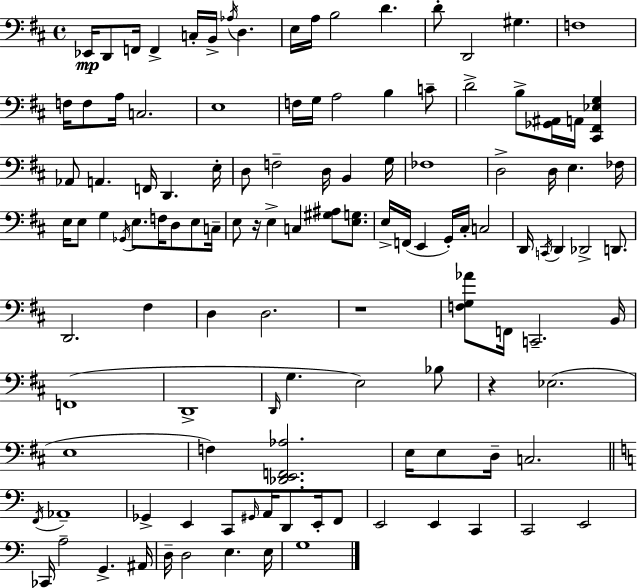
{
  \clef bass
  \time 4/4
  \defaultTimeSignature
  \key d \major
  ees,16\mp d,8 f,16 f,4-> c16-. b,16-> \acciaccatura { aes16 } d4. | e16 a16 b2 d'4. | d'8-. d,2 gis4. | f1 | \break f16 f8 a16 c2. | e1 | f16 g16 a2 b4 c'8-- | d'2-> b8-> <ges, ais,>16 a,16 <cis, fis, ees g>4 | \break aes,8 a,4. f,16 d,4. e16-. | d8 f2-- d16 b,4 g16 | fes1 | d2-> d16 e4. fes16 | \break e16 e8 g4 \acciaccatura { ges,16 } e8. f16 d8 e8 c16-- | e8 r16 e4-> c4 <gis ais>8 <e g>8. | e16-> f,16( e,4 g,16-.) cis16-. c2 | d,16 \acciaccatura { c,16 } d,4 des,2-> d,8. | \break d,2. fis4 | d4 d2. | r1 | <f g aes'>8 f,16 c,2.-- b,16 | \break f,1( | d,1-> | \grace { d,16 } g4. e2) bes8 | r4 ees2.( | \break e1 | f4) <des, e, f, aes>2. | e16 e8 d16-- c2. | \bar "||" \break \key a \minor \acciaccatura { f,16 } aes,1-- | ges,4-> e,4 c,8 \grace { gis,16 } a,16 d,8 e,16-. f,8 | e,2 e,4 c,4 | c,2 e,2 | \break ces,16 a2-- g,4.-> ais,16 | d16-- d2 e4. e16 | g1 | \bar "|."
}